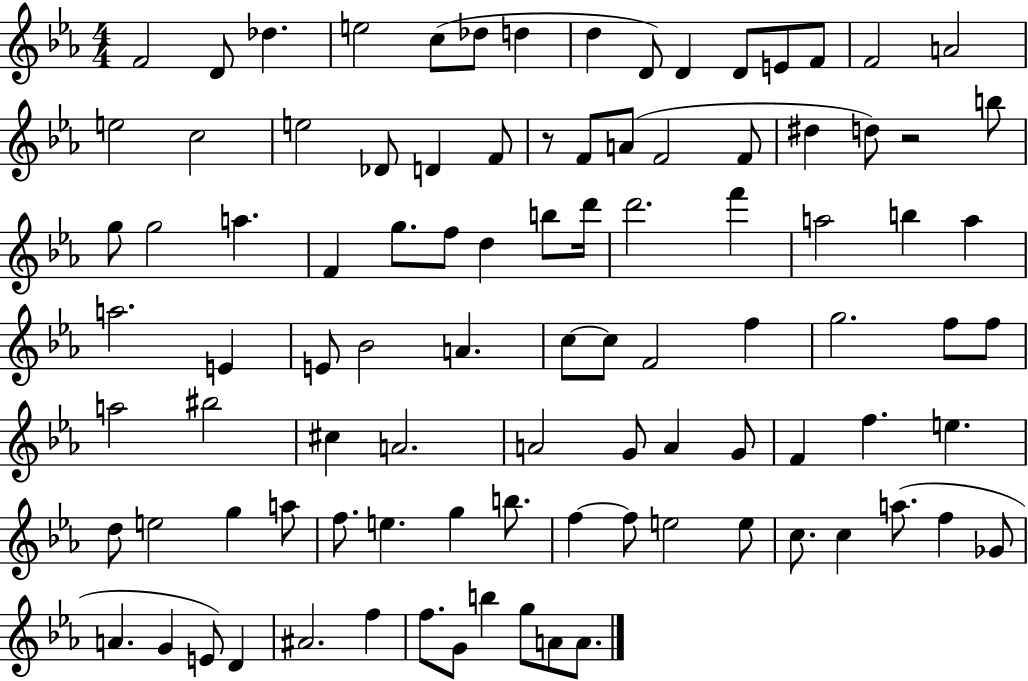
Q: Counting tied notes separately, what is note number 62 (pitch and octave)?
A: G4